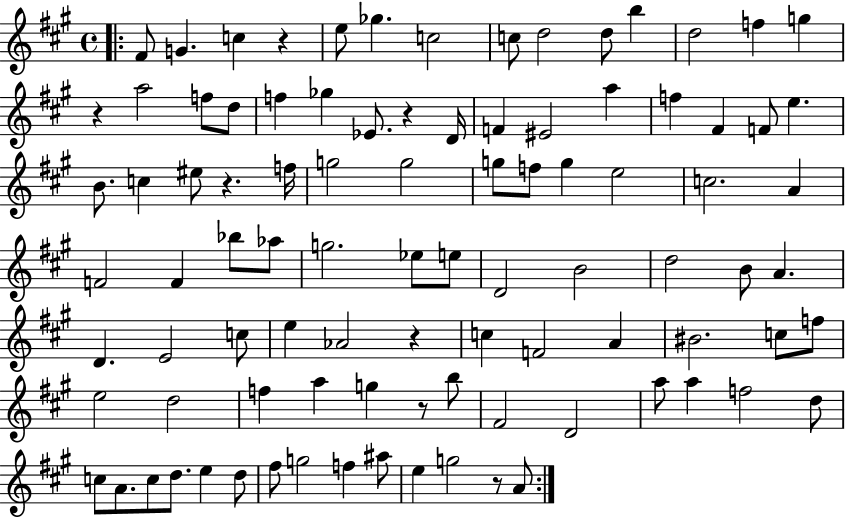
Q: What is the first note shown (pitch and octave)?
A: F#4